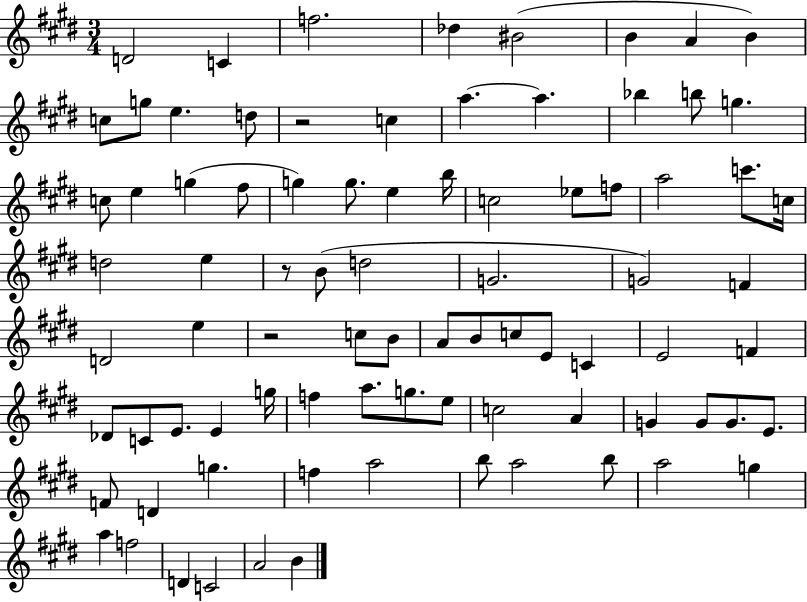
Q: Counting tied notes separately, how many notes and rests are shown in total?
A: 84